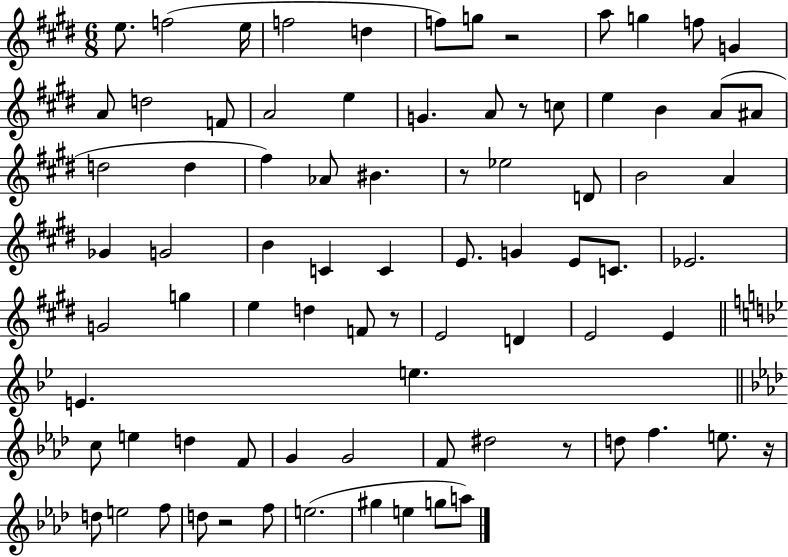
E5/e. F5/h E5/s F5/h D5/q F5/e G5/e R/h A5/e G5/q F5/e G4/q A4/e D5/h F4/e A4/h E5/q G4/q. A4/e R/e C5/e E5/q B4/q A4/e A#4/e D5/h D5/q F#5/q Ab4/e B#4/q. R/e Eb5/h D4/e B4/h A4/q Gb4/q G4/h B4/q C4/q C4/q E4/e. G4/q E4/e C4/e. Eb4/h. G4/h G5/q E5/q D5/q F4/e R/e E4/h D4/q E4/h E4/q E4/q. E5/q. C5/e E5/q D5/q F4/e G4/q G4/h F4/e D#5/h R/e D5/e F5/q. E5/e. R/s D5/e E5/h F5/e D5/e R/h F5/e E5/h. G#5/q E5/q G5/e A5/e